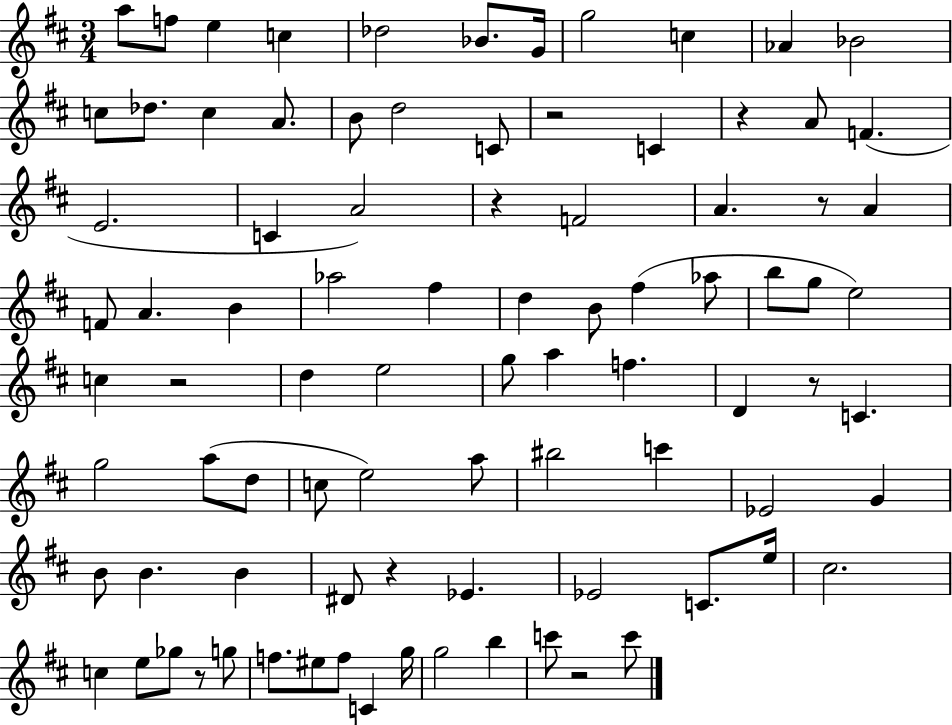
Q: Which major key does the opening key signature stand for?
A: D major